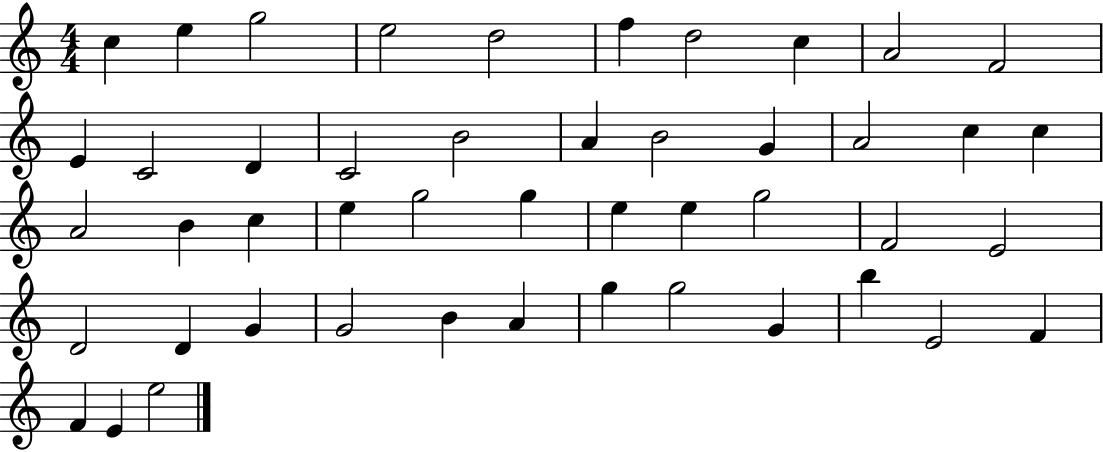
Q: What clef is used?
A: treble